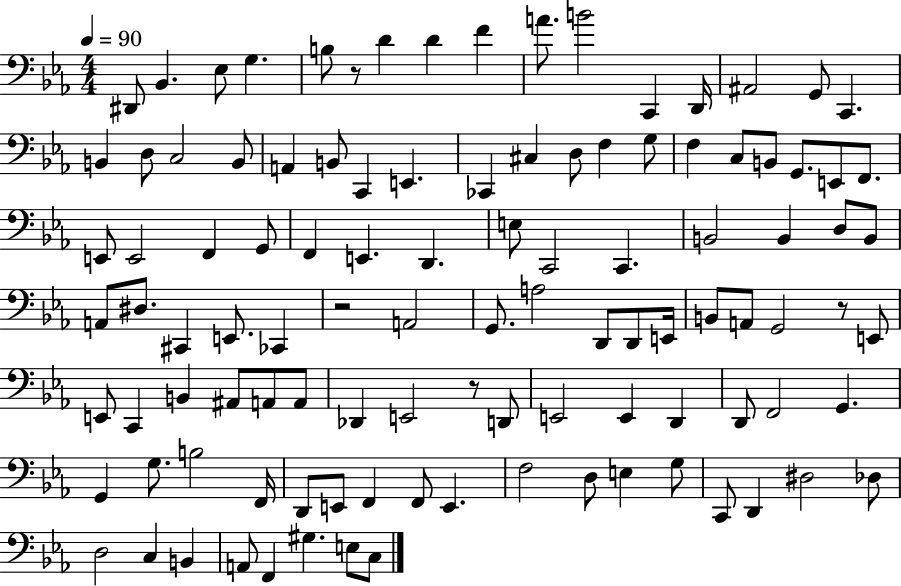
D#2/e Bb2/q. Eb3/e G3/q. B3/e R/e D4/q D4/q F4/q A4/e. B4/h C2/q D2/s A#2/h G2/e C2/q. B2/q D3/e C3/h B2/e A2/q B2/e C2/q E2/q. Cb2/q C#3/q D3/e F3/q G3/e F3/q C3/e B2/e G2/e. E2/e F2/e. E2/e E2/h F2/q G2/e F2/q E2/q. D2/q. E3/e C2/h C2/q. B2/h B2/q D3/e B2/e A2/e D#3/e. C#2/q E2/e. Cb2/q R/h A2/h G2/e. A3/h D2/e D2/e E2/s B2/e A2/e G2/h R/e E2/e E2/e C2/q B2/q A#2/e A2/e A2/e Db2/q E2/h R/e D2/e E2/h E2/q D2/q D2/e F2/h G2/q. G2/q G3/e. B3/h F2/s D2/e E2/e F2/q F2/e E2/q. F3/h D3/e E3/q G3/e C2/e D2/q D#3/h Db3/e D3/h C3/q B2/q A2/e F2/q G#3/q. E3/e C3/e